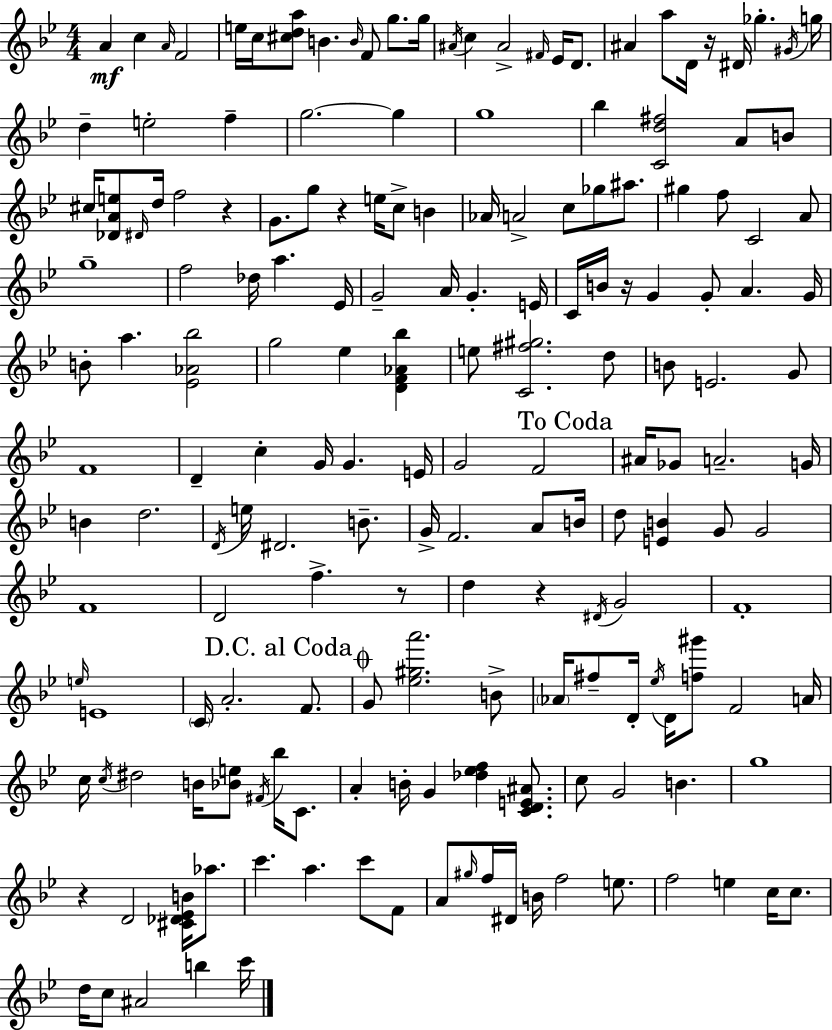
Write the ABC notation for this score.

X:1
T:
M:4/4
L:1/8
K:Bb
!mf!A2 c2 {A/2} F4 | =e/2 c/2 [^cda] =B3 {=B/2} F g3/2 g/2 | {/^A/2} c2 !accent!^A4 {^F/2} E/2 D3/2 | ^A2 =a D/2 z/2 ^D/2 ._g3 {/^G/2} =g/2 |
!tenuto!d2 .=e4 !tenuto!f2 | g6- g2 | g8 | b2 [Cd^f]4 A =B |
^c/2 [_DA=e] {^D/2} =d/2 f4 z2 | G3/2 g z2 =e/2 !accent!c =B2 | _A/2 !accent!=A4 c _g ^a3/2 | ^g2 f C4 A |
!tenuto!g8 | f4 _d/2 a3 E/2 | !tenuto!G4 A/2 .G3 =E/2 | C/2 =B/2 z/2 G2 .G A3 G/2 |
.=B a3 [E_A_b]4 | g4 e2 [DF_Ab]2 | =e [C^f^g]6 d | =B =E6 G |
F8 | !tenuto!D2 .c2 G/2 G3 =E/2 | G4 F4 "^To Coda"| ^A/2 _G !tenuto!=A6 =G/2 |
=B2 d6 | {/D/2} =e/2 ^D6 !tenuto!=B3/2 | !accent!G/2 F6 A =B/2 | d [=E=B]2 G G4 |
F8 | D4 !accent!f3 z | d2 z2 {/^D/2} G4 | .F8 |
{=e/2} =E8 | C/2 .A6 F3/2 "^D.C. al Coda"| !coda!G [e^ga']6 !accent!=B | _A/2 !tenuto!^f .D/2 {/e/2} D/2 [=f^g'] =F4 =A/2 |
c/2 {/c/2} ^d4 =B/2 [_B=e] {/^F/2} _b/2 C3/2 | .A2 .=B/2 G2 [_def]2 [C=D=E^A]3/2 | c G4 =B3 | g8 |
z2 D4 [^C_DE=B]/2 _a3/2 | c'3 a3 c' F | A {^g/2} f/2 ^D/2 =B/2 f4 =e3/2 | f4 =e2 c/2 c3/2 |
d/2 c ^A4 =b2 c'/2 |]